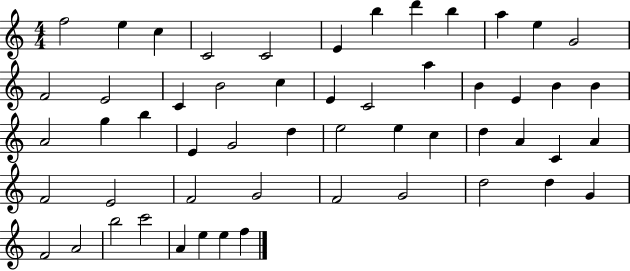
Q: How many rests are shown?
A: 0